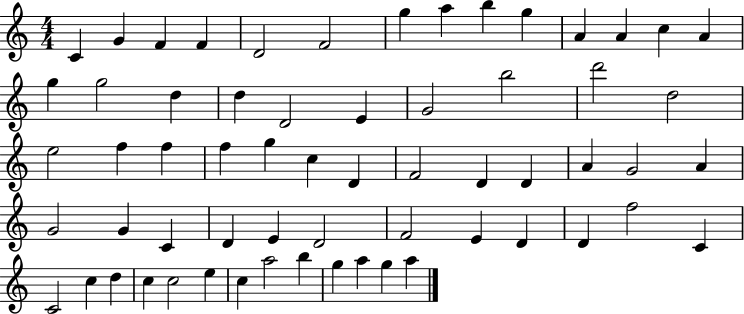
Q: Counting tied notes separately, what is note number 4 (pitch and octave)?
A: F4